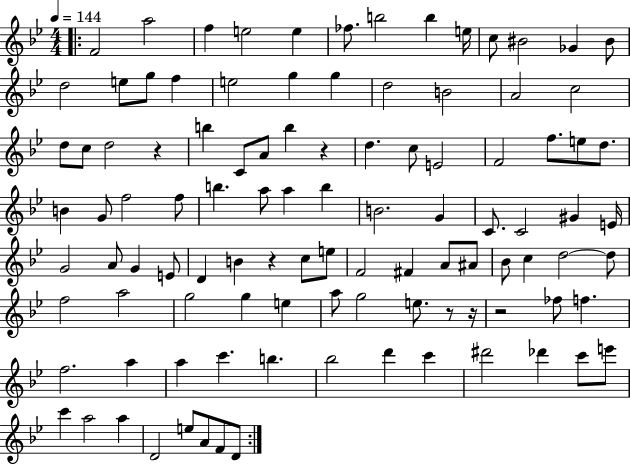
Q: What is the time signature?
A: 4/4